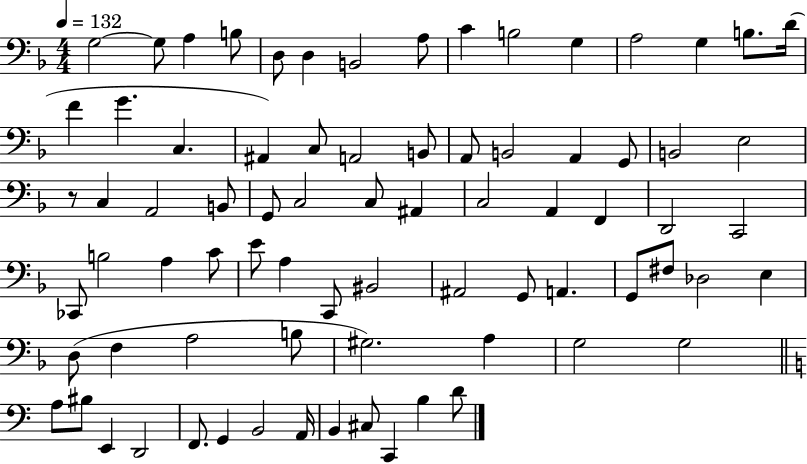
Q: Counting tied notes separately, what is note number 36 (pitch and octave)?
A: C3